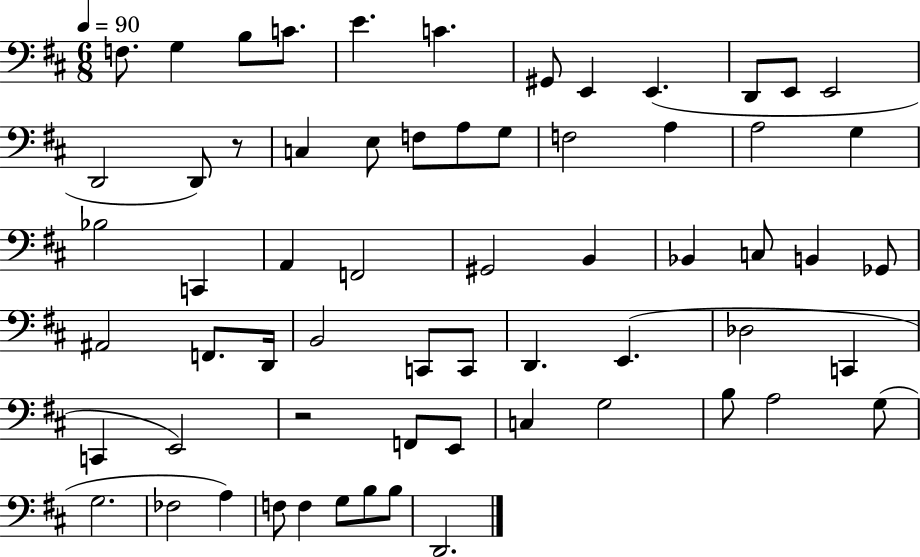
F3/e. G3/q B3/e C4/e. E4/q. C4/q. G#2/e E2/q E2/q. D2/e E2/e E2/h D2/h D2/e R/e C3/q E3/e F3/e A3/e G3/e F3/h A3/q A3/h G3/q Bb3/h C2/q A2/q F2/h G#2/h B2/q Bb2/q C3/e B2/q Gb2/e A#2/h F2/e. D2/s B2/h C2/e C2/e D2/q. E2/q. Db3/h C2/q C2/q E2/h R/h F2/e E2/e C3/q G3/h B3/e A3/h G3/e G3/h. Fb3/h A3/q F3/e F3/q G3/e B3/e B3/e D2/h.